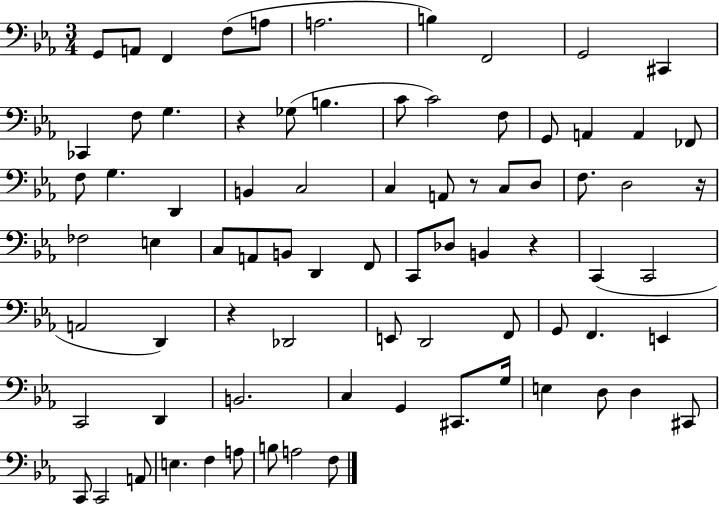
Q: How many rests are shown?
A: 5